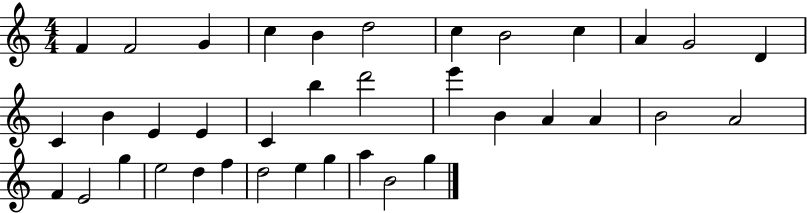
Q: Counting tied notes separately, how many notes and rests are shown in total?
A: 37